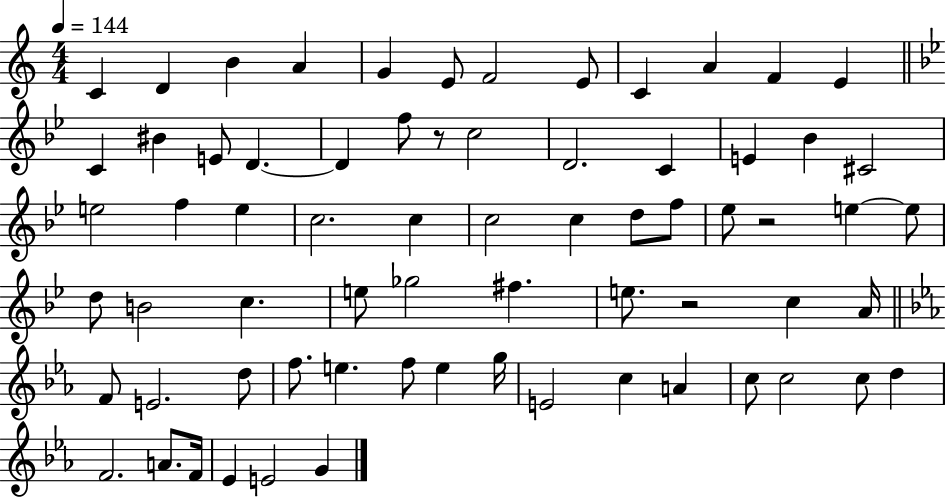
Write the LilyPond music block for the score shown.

{
  \clef treble
  \numericTimeSignature
  \time 4/4
  \key c \major
  \tempo 4 = 144
  c'4 d'4 b'4 a'4 | g'4 e'8 f'2 e'8 | c'4 a'4 f'4 e'4 | \bar "||" \break \key bes \major c'4 bis'4 e'8 d'4.~ | d'4 f''8 r8 c''2 | d'2. c'4 | e'4 bes'4 cis'2 | \break e''2 f''4 e''4 | c''2. c''4 | c''2 c''4 d''8 f''8 | ees''8 r2 e''4~ e''8 | \break d''8 b'2 c''4. | e''8 ges''2 fis''4. | e''8. r2 c''4 a'16 | \bar "||" \break \key c \minor f'8 e'2. d''8 | f''8. e''4. f''8 e''4 g''16 | e'2 c''4 a'4 | c''8 c''2 c''8 d''4 | \break f'2. a'8. f'16 | ees'4 e'2 g'4 | \bar "|."
}